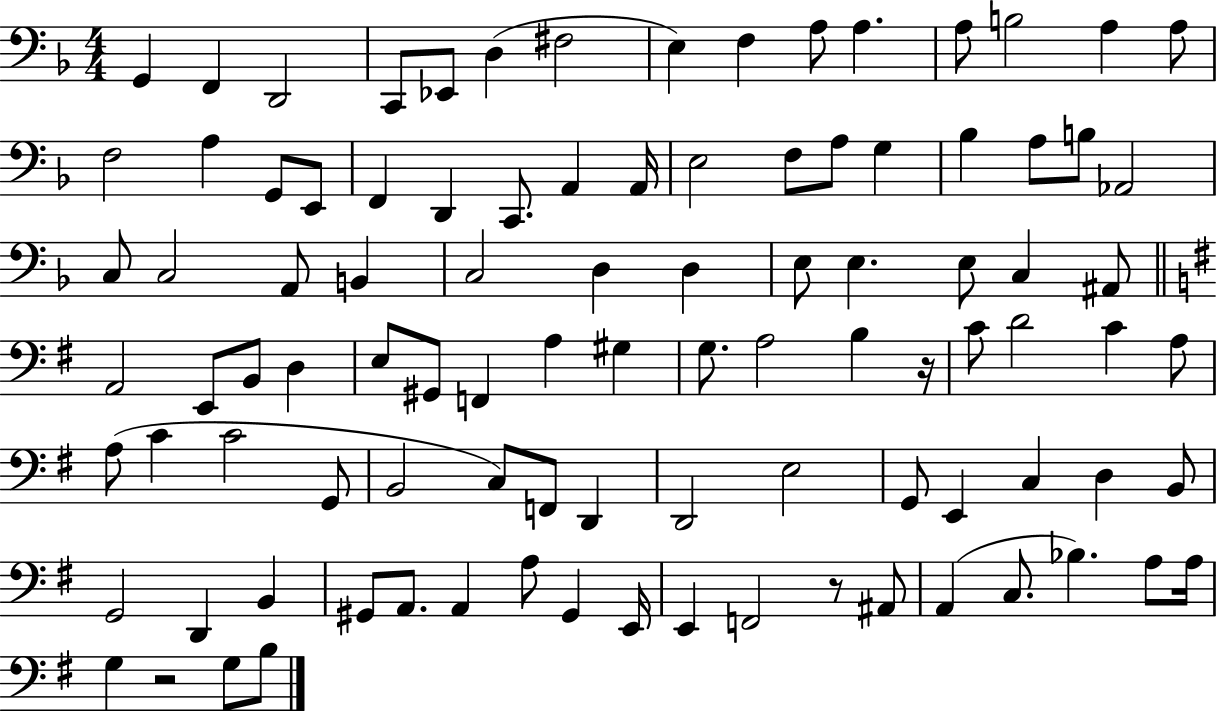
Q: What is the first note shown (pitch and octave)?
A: G2